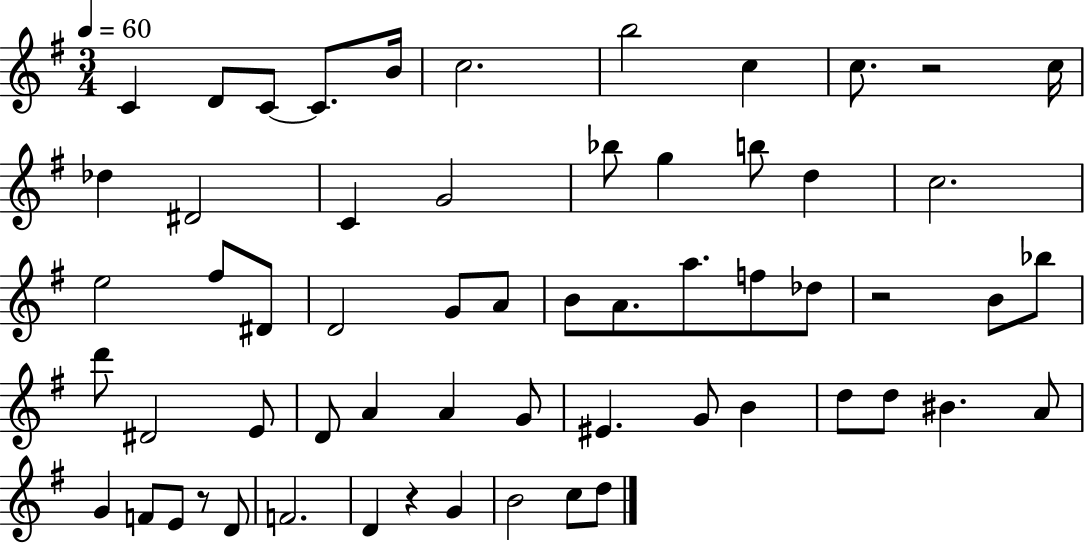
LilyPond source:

{
  \clef treble
  \numericTimeSignature
  \time 3/4
  \key g \major
  \tempo 4 = 60
  c'4 d'8 c'8~ c'8. b'16 | c''2. | b''2 c''4 | c''8. r2 c''16 | \break des''4 dis'2 | c'4 g'2 | bes''8 g''4 b''8 d''4 | c''2. | \break e''2 fis''8 dis'8 | d'2 g'8 a'8 | b'8 a'8. a''8. f''8 des''8 | r2 b'8 bes''8 | \break d'''8 dis'2 e'8 | d'8 a'4 a'4 g'8 | eis'4. g'8 b'4 | d''8 d''8 bis'4. a'8 | \break g'4 f'8 e'8 r8 d'8 | f'2. | d'4 r4 g'4 | b'2 c''8 d''8 | \break \bar "|."
}